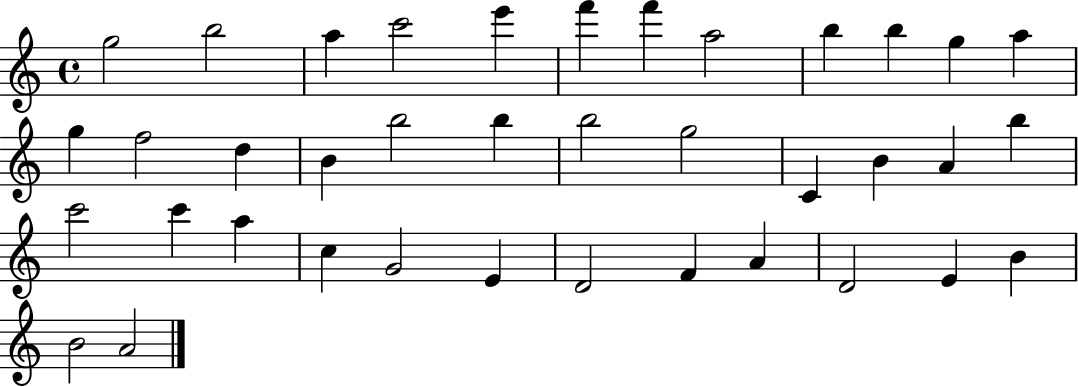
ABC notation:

X:1
T:
M:C
L:1/8
K:C
g4 b4 | a2 c'4 e'2 | f'2 f'2 a4 | b2 b2 g2 a2 |
g2 f4 d2 | B2 b4 b2 | b4 g4 | C2 B2 A2 b2 |
c'4 c'2 a2 | c2 G4 E2 | D4 F2 A2 | D4 E2 B2 |
B4 A4 |]